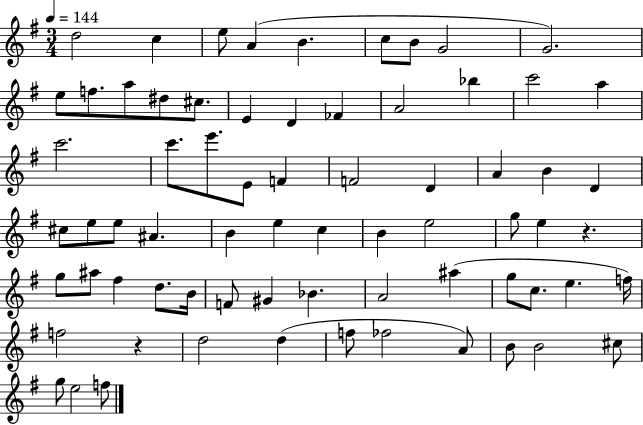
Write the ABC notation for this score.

X:1
T:
M:3/4
L:1/8
Q:1/4=144
K:G
d4 c2 | e (A2 B3 | c B G4 | G6) |
e =f3/2 a ^d ^c3/2 | E2 D2 _F2 | A4 _b2 | c'4 a2 |
c'6 | c'3/2 e'3/2 E =F2 | =F4 D2 | A2 B2 D2 |
^c e e ^A3 | B2 e2 c2 | B2 e4 | g e2 z3 |
g ^a f2 d3/2 B/2 | =F ^G2 _B3 | A4 (^a2 | g c3/2 e3 =f/2) |
=f4 z2 | d4 (d2 | =f _f4 A) | B B4 ^c |
g e4 =f |]